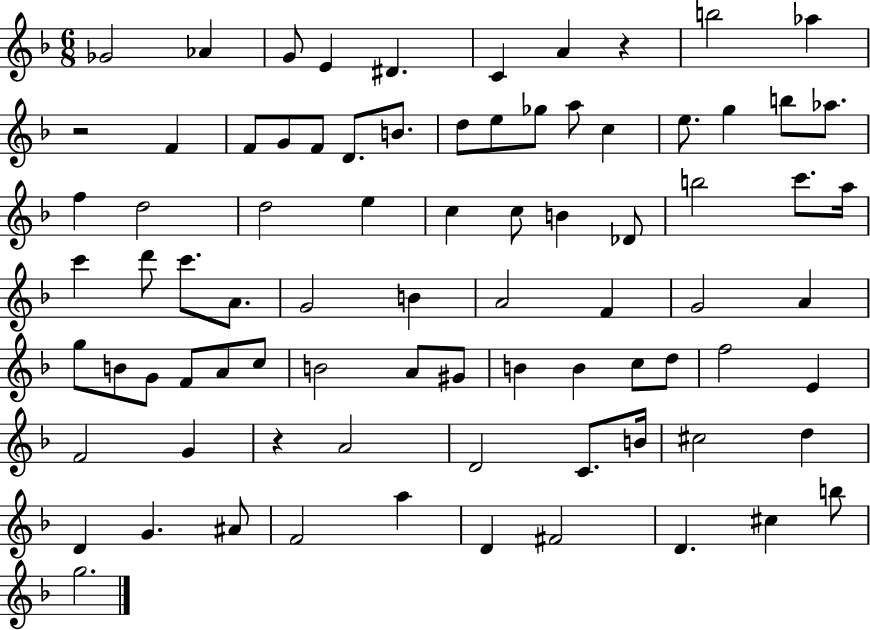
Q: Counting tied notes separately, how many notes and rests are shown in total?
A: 82